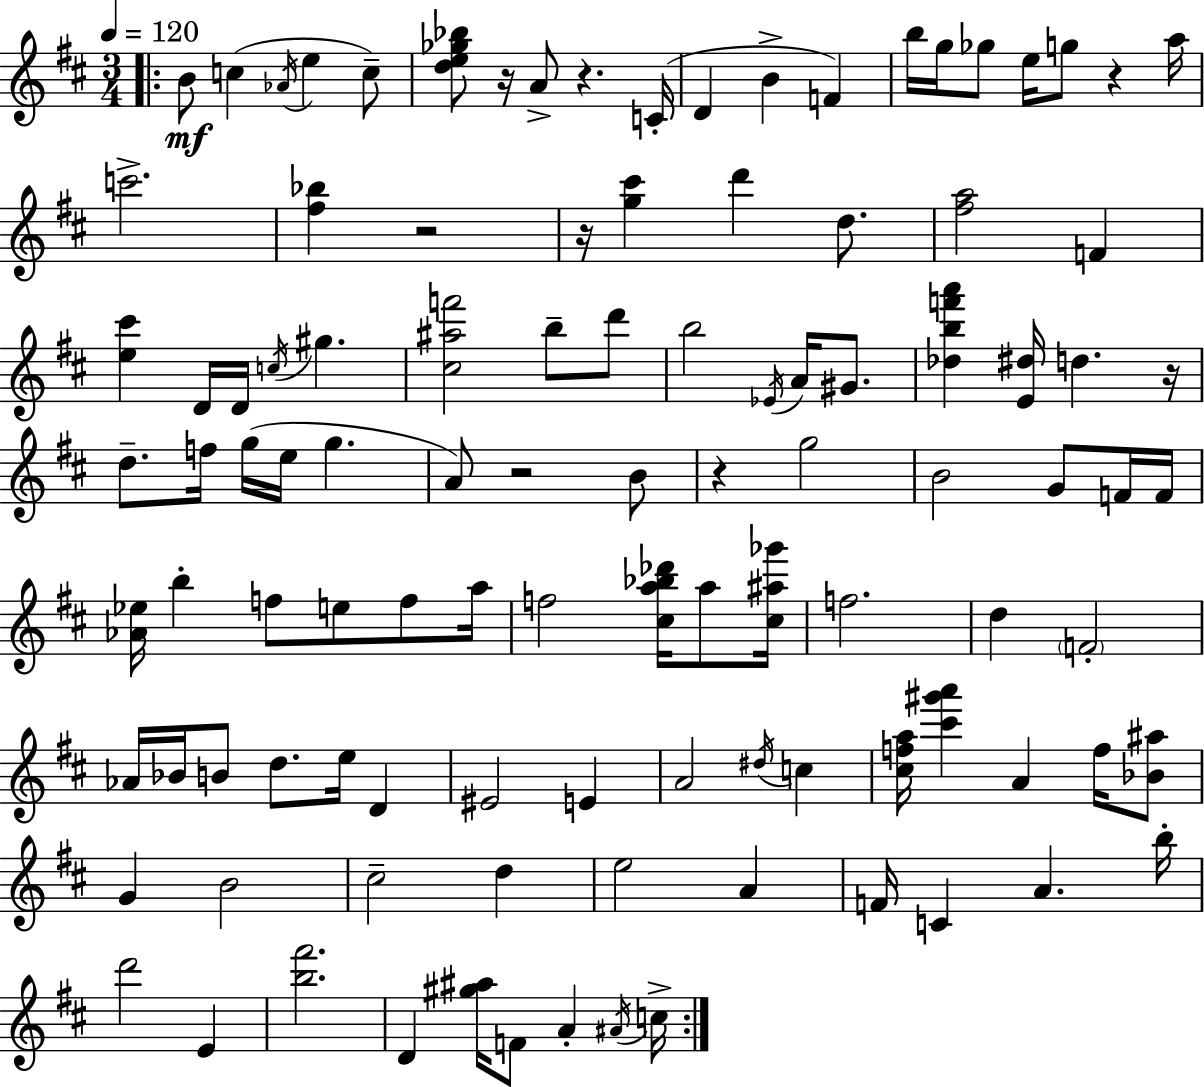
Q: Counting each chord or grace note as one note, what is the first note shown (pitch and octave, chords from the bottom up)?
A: B4